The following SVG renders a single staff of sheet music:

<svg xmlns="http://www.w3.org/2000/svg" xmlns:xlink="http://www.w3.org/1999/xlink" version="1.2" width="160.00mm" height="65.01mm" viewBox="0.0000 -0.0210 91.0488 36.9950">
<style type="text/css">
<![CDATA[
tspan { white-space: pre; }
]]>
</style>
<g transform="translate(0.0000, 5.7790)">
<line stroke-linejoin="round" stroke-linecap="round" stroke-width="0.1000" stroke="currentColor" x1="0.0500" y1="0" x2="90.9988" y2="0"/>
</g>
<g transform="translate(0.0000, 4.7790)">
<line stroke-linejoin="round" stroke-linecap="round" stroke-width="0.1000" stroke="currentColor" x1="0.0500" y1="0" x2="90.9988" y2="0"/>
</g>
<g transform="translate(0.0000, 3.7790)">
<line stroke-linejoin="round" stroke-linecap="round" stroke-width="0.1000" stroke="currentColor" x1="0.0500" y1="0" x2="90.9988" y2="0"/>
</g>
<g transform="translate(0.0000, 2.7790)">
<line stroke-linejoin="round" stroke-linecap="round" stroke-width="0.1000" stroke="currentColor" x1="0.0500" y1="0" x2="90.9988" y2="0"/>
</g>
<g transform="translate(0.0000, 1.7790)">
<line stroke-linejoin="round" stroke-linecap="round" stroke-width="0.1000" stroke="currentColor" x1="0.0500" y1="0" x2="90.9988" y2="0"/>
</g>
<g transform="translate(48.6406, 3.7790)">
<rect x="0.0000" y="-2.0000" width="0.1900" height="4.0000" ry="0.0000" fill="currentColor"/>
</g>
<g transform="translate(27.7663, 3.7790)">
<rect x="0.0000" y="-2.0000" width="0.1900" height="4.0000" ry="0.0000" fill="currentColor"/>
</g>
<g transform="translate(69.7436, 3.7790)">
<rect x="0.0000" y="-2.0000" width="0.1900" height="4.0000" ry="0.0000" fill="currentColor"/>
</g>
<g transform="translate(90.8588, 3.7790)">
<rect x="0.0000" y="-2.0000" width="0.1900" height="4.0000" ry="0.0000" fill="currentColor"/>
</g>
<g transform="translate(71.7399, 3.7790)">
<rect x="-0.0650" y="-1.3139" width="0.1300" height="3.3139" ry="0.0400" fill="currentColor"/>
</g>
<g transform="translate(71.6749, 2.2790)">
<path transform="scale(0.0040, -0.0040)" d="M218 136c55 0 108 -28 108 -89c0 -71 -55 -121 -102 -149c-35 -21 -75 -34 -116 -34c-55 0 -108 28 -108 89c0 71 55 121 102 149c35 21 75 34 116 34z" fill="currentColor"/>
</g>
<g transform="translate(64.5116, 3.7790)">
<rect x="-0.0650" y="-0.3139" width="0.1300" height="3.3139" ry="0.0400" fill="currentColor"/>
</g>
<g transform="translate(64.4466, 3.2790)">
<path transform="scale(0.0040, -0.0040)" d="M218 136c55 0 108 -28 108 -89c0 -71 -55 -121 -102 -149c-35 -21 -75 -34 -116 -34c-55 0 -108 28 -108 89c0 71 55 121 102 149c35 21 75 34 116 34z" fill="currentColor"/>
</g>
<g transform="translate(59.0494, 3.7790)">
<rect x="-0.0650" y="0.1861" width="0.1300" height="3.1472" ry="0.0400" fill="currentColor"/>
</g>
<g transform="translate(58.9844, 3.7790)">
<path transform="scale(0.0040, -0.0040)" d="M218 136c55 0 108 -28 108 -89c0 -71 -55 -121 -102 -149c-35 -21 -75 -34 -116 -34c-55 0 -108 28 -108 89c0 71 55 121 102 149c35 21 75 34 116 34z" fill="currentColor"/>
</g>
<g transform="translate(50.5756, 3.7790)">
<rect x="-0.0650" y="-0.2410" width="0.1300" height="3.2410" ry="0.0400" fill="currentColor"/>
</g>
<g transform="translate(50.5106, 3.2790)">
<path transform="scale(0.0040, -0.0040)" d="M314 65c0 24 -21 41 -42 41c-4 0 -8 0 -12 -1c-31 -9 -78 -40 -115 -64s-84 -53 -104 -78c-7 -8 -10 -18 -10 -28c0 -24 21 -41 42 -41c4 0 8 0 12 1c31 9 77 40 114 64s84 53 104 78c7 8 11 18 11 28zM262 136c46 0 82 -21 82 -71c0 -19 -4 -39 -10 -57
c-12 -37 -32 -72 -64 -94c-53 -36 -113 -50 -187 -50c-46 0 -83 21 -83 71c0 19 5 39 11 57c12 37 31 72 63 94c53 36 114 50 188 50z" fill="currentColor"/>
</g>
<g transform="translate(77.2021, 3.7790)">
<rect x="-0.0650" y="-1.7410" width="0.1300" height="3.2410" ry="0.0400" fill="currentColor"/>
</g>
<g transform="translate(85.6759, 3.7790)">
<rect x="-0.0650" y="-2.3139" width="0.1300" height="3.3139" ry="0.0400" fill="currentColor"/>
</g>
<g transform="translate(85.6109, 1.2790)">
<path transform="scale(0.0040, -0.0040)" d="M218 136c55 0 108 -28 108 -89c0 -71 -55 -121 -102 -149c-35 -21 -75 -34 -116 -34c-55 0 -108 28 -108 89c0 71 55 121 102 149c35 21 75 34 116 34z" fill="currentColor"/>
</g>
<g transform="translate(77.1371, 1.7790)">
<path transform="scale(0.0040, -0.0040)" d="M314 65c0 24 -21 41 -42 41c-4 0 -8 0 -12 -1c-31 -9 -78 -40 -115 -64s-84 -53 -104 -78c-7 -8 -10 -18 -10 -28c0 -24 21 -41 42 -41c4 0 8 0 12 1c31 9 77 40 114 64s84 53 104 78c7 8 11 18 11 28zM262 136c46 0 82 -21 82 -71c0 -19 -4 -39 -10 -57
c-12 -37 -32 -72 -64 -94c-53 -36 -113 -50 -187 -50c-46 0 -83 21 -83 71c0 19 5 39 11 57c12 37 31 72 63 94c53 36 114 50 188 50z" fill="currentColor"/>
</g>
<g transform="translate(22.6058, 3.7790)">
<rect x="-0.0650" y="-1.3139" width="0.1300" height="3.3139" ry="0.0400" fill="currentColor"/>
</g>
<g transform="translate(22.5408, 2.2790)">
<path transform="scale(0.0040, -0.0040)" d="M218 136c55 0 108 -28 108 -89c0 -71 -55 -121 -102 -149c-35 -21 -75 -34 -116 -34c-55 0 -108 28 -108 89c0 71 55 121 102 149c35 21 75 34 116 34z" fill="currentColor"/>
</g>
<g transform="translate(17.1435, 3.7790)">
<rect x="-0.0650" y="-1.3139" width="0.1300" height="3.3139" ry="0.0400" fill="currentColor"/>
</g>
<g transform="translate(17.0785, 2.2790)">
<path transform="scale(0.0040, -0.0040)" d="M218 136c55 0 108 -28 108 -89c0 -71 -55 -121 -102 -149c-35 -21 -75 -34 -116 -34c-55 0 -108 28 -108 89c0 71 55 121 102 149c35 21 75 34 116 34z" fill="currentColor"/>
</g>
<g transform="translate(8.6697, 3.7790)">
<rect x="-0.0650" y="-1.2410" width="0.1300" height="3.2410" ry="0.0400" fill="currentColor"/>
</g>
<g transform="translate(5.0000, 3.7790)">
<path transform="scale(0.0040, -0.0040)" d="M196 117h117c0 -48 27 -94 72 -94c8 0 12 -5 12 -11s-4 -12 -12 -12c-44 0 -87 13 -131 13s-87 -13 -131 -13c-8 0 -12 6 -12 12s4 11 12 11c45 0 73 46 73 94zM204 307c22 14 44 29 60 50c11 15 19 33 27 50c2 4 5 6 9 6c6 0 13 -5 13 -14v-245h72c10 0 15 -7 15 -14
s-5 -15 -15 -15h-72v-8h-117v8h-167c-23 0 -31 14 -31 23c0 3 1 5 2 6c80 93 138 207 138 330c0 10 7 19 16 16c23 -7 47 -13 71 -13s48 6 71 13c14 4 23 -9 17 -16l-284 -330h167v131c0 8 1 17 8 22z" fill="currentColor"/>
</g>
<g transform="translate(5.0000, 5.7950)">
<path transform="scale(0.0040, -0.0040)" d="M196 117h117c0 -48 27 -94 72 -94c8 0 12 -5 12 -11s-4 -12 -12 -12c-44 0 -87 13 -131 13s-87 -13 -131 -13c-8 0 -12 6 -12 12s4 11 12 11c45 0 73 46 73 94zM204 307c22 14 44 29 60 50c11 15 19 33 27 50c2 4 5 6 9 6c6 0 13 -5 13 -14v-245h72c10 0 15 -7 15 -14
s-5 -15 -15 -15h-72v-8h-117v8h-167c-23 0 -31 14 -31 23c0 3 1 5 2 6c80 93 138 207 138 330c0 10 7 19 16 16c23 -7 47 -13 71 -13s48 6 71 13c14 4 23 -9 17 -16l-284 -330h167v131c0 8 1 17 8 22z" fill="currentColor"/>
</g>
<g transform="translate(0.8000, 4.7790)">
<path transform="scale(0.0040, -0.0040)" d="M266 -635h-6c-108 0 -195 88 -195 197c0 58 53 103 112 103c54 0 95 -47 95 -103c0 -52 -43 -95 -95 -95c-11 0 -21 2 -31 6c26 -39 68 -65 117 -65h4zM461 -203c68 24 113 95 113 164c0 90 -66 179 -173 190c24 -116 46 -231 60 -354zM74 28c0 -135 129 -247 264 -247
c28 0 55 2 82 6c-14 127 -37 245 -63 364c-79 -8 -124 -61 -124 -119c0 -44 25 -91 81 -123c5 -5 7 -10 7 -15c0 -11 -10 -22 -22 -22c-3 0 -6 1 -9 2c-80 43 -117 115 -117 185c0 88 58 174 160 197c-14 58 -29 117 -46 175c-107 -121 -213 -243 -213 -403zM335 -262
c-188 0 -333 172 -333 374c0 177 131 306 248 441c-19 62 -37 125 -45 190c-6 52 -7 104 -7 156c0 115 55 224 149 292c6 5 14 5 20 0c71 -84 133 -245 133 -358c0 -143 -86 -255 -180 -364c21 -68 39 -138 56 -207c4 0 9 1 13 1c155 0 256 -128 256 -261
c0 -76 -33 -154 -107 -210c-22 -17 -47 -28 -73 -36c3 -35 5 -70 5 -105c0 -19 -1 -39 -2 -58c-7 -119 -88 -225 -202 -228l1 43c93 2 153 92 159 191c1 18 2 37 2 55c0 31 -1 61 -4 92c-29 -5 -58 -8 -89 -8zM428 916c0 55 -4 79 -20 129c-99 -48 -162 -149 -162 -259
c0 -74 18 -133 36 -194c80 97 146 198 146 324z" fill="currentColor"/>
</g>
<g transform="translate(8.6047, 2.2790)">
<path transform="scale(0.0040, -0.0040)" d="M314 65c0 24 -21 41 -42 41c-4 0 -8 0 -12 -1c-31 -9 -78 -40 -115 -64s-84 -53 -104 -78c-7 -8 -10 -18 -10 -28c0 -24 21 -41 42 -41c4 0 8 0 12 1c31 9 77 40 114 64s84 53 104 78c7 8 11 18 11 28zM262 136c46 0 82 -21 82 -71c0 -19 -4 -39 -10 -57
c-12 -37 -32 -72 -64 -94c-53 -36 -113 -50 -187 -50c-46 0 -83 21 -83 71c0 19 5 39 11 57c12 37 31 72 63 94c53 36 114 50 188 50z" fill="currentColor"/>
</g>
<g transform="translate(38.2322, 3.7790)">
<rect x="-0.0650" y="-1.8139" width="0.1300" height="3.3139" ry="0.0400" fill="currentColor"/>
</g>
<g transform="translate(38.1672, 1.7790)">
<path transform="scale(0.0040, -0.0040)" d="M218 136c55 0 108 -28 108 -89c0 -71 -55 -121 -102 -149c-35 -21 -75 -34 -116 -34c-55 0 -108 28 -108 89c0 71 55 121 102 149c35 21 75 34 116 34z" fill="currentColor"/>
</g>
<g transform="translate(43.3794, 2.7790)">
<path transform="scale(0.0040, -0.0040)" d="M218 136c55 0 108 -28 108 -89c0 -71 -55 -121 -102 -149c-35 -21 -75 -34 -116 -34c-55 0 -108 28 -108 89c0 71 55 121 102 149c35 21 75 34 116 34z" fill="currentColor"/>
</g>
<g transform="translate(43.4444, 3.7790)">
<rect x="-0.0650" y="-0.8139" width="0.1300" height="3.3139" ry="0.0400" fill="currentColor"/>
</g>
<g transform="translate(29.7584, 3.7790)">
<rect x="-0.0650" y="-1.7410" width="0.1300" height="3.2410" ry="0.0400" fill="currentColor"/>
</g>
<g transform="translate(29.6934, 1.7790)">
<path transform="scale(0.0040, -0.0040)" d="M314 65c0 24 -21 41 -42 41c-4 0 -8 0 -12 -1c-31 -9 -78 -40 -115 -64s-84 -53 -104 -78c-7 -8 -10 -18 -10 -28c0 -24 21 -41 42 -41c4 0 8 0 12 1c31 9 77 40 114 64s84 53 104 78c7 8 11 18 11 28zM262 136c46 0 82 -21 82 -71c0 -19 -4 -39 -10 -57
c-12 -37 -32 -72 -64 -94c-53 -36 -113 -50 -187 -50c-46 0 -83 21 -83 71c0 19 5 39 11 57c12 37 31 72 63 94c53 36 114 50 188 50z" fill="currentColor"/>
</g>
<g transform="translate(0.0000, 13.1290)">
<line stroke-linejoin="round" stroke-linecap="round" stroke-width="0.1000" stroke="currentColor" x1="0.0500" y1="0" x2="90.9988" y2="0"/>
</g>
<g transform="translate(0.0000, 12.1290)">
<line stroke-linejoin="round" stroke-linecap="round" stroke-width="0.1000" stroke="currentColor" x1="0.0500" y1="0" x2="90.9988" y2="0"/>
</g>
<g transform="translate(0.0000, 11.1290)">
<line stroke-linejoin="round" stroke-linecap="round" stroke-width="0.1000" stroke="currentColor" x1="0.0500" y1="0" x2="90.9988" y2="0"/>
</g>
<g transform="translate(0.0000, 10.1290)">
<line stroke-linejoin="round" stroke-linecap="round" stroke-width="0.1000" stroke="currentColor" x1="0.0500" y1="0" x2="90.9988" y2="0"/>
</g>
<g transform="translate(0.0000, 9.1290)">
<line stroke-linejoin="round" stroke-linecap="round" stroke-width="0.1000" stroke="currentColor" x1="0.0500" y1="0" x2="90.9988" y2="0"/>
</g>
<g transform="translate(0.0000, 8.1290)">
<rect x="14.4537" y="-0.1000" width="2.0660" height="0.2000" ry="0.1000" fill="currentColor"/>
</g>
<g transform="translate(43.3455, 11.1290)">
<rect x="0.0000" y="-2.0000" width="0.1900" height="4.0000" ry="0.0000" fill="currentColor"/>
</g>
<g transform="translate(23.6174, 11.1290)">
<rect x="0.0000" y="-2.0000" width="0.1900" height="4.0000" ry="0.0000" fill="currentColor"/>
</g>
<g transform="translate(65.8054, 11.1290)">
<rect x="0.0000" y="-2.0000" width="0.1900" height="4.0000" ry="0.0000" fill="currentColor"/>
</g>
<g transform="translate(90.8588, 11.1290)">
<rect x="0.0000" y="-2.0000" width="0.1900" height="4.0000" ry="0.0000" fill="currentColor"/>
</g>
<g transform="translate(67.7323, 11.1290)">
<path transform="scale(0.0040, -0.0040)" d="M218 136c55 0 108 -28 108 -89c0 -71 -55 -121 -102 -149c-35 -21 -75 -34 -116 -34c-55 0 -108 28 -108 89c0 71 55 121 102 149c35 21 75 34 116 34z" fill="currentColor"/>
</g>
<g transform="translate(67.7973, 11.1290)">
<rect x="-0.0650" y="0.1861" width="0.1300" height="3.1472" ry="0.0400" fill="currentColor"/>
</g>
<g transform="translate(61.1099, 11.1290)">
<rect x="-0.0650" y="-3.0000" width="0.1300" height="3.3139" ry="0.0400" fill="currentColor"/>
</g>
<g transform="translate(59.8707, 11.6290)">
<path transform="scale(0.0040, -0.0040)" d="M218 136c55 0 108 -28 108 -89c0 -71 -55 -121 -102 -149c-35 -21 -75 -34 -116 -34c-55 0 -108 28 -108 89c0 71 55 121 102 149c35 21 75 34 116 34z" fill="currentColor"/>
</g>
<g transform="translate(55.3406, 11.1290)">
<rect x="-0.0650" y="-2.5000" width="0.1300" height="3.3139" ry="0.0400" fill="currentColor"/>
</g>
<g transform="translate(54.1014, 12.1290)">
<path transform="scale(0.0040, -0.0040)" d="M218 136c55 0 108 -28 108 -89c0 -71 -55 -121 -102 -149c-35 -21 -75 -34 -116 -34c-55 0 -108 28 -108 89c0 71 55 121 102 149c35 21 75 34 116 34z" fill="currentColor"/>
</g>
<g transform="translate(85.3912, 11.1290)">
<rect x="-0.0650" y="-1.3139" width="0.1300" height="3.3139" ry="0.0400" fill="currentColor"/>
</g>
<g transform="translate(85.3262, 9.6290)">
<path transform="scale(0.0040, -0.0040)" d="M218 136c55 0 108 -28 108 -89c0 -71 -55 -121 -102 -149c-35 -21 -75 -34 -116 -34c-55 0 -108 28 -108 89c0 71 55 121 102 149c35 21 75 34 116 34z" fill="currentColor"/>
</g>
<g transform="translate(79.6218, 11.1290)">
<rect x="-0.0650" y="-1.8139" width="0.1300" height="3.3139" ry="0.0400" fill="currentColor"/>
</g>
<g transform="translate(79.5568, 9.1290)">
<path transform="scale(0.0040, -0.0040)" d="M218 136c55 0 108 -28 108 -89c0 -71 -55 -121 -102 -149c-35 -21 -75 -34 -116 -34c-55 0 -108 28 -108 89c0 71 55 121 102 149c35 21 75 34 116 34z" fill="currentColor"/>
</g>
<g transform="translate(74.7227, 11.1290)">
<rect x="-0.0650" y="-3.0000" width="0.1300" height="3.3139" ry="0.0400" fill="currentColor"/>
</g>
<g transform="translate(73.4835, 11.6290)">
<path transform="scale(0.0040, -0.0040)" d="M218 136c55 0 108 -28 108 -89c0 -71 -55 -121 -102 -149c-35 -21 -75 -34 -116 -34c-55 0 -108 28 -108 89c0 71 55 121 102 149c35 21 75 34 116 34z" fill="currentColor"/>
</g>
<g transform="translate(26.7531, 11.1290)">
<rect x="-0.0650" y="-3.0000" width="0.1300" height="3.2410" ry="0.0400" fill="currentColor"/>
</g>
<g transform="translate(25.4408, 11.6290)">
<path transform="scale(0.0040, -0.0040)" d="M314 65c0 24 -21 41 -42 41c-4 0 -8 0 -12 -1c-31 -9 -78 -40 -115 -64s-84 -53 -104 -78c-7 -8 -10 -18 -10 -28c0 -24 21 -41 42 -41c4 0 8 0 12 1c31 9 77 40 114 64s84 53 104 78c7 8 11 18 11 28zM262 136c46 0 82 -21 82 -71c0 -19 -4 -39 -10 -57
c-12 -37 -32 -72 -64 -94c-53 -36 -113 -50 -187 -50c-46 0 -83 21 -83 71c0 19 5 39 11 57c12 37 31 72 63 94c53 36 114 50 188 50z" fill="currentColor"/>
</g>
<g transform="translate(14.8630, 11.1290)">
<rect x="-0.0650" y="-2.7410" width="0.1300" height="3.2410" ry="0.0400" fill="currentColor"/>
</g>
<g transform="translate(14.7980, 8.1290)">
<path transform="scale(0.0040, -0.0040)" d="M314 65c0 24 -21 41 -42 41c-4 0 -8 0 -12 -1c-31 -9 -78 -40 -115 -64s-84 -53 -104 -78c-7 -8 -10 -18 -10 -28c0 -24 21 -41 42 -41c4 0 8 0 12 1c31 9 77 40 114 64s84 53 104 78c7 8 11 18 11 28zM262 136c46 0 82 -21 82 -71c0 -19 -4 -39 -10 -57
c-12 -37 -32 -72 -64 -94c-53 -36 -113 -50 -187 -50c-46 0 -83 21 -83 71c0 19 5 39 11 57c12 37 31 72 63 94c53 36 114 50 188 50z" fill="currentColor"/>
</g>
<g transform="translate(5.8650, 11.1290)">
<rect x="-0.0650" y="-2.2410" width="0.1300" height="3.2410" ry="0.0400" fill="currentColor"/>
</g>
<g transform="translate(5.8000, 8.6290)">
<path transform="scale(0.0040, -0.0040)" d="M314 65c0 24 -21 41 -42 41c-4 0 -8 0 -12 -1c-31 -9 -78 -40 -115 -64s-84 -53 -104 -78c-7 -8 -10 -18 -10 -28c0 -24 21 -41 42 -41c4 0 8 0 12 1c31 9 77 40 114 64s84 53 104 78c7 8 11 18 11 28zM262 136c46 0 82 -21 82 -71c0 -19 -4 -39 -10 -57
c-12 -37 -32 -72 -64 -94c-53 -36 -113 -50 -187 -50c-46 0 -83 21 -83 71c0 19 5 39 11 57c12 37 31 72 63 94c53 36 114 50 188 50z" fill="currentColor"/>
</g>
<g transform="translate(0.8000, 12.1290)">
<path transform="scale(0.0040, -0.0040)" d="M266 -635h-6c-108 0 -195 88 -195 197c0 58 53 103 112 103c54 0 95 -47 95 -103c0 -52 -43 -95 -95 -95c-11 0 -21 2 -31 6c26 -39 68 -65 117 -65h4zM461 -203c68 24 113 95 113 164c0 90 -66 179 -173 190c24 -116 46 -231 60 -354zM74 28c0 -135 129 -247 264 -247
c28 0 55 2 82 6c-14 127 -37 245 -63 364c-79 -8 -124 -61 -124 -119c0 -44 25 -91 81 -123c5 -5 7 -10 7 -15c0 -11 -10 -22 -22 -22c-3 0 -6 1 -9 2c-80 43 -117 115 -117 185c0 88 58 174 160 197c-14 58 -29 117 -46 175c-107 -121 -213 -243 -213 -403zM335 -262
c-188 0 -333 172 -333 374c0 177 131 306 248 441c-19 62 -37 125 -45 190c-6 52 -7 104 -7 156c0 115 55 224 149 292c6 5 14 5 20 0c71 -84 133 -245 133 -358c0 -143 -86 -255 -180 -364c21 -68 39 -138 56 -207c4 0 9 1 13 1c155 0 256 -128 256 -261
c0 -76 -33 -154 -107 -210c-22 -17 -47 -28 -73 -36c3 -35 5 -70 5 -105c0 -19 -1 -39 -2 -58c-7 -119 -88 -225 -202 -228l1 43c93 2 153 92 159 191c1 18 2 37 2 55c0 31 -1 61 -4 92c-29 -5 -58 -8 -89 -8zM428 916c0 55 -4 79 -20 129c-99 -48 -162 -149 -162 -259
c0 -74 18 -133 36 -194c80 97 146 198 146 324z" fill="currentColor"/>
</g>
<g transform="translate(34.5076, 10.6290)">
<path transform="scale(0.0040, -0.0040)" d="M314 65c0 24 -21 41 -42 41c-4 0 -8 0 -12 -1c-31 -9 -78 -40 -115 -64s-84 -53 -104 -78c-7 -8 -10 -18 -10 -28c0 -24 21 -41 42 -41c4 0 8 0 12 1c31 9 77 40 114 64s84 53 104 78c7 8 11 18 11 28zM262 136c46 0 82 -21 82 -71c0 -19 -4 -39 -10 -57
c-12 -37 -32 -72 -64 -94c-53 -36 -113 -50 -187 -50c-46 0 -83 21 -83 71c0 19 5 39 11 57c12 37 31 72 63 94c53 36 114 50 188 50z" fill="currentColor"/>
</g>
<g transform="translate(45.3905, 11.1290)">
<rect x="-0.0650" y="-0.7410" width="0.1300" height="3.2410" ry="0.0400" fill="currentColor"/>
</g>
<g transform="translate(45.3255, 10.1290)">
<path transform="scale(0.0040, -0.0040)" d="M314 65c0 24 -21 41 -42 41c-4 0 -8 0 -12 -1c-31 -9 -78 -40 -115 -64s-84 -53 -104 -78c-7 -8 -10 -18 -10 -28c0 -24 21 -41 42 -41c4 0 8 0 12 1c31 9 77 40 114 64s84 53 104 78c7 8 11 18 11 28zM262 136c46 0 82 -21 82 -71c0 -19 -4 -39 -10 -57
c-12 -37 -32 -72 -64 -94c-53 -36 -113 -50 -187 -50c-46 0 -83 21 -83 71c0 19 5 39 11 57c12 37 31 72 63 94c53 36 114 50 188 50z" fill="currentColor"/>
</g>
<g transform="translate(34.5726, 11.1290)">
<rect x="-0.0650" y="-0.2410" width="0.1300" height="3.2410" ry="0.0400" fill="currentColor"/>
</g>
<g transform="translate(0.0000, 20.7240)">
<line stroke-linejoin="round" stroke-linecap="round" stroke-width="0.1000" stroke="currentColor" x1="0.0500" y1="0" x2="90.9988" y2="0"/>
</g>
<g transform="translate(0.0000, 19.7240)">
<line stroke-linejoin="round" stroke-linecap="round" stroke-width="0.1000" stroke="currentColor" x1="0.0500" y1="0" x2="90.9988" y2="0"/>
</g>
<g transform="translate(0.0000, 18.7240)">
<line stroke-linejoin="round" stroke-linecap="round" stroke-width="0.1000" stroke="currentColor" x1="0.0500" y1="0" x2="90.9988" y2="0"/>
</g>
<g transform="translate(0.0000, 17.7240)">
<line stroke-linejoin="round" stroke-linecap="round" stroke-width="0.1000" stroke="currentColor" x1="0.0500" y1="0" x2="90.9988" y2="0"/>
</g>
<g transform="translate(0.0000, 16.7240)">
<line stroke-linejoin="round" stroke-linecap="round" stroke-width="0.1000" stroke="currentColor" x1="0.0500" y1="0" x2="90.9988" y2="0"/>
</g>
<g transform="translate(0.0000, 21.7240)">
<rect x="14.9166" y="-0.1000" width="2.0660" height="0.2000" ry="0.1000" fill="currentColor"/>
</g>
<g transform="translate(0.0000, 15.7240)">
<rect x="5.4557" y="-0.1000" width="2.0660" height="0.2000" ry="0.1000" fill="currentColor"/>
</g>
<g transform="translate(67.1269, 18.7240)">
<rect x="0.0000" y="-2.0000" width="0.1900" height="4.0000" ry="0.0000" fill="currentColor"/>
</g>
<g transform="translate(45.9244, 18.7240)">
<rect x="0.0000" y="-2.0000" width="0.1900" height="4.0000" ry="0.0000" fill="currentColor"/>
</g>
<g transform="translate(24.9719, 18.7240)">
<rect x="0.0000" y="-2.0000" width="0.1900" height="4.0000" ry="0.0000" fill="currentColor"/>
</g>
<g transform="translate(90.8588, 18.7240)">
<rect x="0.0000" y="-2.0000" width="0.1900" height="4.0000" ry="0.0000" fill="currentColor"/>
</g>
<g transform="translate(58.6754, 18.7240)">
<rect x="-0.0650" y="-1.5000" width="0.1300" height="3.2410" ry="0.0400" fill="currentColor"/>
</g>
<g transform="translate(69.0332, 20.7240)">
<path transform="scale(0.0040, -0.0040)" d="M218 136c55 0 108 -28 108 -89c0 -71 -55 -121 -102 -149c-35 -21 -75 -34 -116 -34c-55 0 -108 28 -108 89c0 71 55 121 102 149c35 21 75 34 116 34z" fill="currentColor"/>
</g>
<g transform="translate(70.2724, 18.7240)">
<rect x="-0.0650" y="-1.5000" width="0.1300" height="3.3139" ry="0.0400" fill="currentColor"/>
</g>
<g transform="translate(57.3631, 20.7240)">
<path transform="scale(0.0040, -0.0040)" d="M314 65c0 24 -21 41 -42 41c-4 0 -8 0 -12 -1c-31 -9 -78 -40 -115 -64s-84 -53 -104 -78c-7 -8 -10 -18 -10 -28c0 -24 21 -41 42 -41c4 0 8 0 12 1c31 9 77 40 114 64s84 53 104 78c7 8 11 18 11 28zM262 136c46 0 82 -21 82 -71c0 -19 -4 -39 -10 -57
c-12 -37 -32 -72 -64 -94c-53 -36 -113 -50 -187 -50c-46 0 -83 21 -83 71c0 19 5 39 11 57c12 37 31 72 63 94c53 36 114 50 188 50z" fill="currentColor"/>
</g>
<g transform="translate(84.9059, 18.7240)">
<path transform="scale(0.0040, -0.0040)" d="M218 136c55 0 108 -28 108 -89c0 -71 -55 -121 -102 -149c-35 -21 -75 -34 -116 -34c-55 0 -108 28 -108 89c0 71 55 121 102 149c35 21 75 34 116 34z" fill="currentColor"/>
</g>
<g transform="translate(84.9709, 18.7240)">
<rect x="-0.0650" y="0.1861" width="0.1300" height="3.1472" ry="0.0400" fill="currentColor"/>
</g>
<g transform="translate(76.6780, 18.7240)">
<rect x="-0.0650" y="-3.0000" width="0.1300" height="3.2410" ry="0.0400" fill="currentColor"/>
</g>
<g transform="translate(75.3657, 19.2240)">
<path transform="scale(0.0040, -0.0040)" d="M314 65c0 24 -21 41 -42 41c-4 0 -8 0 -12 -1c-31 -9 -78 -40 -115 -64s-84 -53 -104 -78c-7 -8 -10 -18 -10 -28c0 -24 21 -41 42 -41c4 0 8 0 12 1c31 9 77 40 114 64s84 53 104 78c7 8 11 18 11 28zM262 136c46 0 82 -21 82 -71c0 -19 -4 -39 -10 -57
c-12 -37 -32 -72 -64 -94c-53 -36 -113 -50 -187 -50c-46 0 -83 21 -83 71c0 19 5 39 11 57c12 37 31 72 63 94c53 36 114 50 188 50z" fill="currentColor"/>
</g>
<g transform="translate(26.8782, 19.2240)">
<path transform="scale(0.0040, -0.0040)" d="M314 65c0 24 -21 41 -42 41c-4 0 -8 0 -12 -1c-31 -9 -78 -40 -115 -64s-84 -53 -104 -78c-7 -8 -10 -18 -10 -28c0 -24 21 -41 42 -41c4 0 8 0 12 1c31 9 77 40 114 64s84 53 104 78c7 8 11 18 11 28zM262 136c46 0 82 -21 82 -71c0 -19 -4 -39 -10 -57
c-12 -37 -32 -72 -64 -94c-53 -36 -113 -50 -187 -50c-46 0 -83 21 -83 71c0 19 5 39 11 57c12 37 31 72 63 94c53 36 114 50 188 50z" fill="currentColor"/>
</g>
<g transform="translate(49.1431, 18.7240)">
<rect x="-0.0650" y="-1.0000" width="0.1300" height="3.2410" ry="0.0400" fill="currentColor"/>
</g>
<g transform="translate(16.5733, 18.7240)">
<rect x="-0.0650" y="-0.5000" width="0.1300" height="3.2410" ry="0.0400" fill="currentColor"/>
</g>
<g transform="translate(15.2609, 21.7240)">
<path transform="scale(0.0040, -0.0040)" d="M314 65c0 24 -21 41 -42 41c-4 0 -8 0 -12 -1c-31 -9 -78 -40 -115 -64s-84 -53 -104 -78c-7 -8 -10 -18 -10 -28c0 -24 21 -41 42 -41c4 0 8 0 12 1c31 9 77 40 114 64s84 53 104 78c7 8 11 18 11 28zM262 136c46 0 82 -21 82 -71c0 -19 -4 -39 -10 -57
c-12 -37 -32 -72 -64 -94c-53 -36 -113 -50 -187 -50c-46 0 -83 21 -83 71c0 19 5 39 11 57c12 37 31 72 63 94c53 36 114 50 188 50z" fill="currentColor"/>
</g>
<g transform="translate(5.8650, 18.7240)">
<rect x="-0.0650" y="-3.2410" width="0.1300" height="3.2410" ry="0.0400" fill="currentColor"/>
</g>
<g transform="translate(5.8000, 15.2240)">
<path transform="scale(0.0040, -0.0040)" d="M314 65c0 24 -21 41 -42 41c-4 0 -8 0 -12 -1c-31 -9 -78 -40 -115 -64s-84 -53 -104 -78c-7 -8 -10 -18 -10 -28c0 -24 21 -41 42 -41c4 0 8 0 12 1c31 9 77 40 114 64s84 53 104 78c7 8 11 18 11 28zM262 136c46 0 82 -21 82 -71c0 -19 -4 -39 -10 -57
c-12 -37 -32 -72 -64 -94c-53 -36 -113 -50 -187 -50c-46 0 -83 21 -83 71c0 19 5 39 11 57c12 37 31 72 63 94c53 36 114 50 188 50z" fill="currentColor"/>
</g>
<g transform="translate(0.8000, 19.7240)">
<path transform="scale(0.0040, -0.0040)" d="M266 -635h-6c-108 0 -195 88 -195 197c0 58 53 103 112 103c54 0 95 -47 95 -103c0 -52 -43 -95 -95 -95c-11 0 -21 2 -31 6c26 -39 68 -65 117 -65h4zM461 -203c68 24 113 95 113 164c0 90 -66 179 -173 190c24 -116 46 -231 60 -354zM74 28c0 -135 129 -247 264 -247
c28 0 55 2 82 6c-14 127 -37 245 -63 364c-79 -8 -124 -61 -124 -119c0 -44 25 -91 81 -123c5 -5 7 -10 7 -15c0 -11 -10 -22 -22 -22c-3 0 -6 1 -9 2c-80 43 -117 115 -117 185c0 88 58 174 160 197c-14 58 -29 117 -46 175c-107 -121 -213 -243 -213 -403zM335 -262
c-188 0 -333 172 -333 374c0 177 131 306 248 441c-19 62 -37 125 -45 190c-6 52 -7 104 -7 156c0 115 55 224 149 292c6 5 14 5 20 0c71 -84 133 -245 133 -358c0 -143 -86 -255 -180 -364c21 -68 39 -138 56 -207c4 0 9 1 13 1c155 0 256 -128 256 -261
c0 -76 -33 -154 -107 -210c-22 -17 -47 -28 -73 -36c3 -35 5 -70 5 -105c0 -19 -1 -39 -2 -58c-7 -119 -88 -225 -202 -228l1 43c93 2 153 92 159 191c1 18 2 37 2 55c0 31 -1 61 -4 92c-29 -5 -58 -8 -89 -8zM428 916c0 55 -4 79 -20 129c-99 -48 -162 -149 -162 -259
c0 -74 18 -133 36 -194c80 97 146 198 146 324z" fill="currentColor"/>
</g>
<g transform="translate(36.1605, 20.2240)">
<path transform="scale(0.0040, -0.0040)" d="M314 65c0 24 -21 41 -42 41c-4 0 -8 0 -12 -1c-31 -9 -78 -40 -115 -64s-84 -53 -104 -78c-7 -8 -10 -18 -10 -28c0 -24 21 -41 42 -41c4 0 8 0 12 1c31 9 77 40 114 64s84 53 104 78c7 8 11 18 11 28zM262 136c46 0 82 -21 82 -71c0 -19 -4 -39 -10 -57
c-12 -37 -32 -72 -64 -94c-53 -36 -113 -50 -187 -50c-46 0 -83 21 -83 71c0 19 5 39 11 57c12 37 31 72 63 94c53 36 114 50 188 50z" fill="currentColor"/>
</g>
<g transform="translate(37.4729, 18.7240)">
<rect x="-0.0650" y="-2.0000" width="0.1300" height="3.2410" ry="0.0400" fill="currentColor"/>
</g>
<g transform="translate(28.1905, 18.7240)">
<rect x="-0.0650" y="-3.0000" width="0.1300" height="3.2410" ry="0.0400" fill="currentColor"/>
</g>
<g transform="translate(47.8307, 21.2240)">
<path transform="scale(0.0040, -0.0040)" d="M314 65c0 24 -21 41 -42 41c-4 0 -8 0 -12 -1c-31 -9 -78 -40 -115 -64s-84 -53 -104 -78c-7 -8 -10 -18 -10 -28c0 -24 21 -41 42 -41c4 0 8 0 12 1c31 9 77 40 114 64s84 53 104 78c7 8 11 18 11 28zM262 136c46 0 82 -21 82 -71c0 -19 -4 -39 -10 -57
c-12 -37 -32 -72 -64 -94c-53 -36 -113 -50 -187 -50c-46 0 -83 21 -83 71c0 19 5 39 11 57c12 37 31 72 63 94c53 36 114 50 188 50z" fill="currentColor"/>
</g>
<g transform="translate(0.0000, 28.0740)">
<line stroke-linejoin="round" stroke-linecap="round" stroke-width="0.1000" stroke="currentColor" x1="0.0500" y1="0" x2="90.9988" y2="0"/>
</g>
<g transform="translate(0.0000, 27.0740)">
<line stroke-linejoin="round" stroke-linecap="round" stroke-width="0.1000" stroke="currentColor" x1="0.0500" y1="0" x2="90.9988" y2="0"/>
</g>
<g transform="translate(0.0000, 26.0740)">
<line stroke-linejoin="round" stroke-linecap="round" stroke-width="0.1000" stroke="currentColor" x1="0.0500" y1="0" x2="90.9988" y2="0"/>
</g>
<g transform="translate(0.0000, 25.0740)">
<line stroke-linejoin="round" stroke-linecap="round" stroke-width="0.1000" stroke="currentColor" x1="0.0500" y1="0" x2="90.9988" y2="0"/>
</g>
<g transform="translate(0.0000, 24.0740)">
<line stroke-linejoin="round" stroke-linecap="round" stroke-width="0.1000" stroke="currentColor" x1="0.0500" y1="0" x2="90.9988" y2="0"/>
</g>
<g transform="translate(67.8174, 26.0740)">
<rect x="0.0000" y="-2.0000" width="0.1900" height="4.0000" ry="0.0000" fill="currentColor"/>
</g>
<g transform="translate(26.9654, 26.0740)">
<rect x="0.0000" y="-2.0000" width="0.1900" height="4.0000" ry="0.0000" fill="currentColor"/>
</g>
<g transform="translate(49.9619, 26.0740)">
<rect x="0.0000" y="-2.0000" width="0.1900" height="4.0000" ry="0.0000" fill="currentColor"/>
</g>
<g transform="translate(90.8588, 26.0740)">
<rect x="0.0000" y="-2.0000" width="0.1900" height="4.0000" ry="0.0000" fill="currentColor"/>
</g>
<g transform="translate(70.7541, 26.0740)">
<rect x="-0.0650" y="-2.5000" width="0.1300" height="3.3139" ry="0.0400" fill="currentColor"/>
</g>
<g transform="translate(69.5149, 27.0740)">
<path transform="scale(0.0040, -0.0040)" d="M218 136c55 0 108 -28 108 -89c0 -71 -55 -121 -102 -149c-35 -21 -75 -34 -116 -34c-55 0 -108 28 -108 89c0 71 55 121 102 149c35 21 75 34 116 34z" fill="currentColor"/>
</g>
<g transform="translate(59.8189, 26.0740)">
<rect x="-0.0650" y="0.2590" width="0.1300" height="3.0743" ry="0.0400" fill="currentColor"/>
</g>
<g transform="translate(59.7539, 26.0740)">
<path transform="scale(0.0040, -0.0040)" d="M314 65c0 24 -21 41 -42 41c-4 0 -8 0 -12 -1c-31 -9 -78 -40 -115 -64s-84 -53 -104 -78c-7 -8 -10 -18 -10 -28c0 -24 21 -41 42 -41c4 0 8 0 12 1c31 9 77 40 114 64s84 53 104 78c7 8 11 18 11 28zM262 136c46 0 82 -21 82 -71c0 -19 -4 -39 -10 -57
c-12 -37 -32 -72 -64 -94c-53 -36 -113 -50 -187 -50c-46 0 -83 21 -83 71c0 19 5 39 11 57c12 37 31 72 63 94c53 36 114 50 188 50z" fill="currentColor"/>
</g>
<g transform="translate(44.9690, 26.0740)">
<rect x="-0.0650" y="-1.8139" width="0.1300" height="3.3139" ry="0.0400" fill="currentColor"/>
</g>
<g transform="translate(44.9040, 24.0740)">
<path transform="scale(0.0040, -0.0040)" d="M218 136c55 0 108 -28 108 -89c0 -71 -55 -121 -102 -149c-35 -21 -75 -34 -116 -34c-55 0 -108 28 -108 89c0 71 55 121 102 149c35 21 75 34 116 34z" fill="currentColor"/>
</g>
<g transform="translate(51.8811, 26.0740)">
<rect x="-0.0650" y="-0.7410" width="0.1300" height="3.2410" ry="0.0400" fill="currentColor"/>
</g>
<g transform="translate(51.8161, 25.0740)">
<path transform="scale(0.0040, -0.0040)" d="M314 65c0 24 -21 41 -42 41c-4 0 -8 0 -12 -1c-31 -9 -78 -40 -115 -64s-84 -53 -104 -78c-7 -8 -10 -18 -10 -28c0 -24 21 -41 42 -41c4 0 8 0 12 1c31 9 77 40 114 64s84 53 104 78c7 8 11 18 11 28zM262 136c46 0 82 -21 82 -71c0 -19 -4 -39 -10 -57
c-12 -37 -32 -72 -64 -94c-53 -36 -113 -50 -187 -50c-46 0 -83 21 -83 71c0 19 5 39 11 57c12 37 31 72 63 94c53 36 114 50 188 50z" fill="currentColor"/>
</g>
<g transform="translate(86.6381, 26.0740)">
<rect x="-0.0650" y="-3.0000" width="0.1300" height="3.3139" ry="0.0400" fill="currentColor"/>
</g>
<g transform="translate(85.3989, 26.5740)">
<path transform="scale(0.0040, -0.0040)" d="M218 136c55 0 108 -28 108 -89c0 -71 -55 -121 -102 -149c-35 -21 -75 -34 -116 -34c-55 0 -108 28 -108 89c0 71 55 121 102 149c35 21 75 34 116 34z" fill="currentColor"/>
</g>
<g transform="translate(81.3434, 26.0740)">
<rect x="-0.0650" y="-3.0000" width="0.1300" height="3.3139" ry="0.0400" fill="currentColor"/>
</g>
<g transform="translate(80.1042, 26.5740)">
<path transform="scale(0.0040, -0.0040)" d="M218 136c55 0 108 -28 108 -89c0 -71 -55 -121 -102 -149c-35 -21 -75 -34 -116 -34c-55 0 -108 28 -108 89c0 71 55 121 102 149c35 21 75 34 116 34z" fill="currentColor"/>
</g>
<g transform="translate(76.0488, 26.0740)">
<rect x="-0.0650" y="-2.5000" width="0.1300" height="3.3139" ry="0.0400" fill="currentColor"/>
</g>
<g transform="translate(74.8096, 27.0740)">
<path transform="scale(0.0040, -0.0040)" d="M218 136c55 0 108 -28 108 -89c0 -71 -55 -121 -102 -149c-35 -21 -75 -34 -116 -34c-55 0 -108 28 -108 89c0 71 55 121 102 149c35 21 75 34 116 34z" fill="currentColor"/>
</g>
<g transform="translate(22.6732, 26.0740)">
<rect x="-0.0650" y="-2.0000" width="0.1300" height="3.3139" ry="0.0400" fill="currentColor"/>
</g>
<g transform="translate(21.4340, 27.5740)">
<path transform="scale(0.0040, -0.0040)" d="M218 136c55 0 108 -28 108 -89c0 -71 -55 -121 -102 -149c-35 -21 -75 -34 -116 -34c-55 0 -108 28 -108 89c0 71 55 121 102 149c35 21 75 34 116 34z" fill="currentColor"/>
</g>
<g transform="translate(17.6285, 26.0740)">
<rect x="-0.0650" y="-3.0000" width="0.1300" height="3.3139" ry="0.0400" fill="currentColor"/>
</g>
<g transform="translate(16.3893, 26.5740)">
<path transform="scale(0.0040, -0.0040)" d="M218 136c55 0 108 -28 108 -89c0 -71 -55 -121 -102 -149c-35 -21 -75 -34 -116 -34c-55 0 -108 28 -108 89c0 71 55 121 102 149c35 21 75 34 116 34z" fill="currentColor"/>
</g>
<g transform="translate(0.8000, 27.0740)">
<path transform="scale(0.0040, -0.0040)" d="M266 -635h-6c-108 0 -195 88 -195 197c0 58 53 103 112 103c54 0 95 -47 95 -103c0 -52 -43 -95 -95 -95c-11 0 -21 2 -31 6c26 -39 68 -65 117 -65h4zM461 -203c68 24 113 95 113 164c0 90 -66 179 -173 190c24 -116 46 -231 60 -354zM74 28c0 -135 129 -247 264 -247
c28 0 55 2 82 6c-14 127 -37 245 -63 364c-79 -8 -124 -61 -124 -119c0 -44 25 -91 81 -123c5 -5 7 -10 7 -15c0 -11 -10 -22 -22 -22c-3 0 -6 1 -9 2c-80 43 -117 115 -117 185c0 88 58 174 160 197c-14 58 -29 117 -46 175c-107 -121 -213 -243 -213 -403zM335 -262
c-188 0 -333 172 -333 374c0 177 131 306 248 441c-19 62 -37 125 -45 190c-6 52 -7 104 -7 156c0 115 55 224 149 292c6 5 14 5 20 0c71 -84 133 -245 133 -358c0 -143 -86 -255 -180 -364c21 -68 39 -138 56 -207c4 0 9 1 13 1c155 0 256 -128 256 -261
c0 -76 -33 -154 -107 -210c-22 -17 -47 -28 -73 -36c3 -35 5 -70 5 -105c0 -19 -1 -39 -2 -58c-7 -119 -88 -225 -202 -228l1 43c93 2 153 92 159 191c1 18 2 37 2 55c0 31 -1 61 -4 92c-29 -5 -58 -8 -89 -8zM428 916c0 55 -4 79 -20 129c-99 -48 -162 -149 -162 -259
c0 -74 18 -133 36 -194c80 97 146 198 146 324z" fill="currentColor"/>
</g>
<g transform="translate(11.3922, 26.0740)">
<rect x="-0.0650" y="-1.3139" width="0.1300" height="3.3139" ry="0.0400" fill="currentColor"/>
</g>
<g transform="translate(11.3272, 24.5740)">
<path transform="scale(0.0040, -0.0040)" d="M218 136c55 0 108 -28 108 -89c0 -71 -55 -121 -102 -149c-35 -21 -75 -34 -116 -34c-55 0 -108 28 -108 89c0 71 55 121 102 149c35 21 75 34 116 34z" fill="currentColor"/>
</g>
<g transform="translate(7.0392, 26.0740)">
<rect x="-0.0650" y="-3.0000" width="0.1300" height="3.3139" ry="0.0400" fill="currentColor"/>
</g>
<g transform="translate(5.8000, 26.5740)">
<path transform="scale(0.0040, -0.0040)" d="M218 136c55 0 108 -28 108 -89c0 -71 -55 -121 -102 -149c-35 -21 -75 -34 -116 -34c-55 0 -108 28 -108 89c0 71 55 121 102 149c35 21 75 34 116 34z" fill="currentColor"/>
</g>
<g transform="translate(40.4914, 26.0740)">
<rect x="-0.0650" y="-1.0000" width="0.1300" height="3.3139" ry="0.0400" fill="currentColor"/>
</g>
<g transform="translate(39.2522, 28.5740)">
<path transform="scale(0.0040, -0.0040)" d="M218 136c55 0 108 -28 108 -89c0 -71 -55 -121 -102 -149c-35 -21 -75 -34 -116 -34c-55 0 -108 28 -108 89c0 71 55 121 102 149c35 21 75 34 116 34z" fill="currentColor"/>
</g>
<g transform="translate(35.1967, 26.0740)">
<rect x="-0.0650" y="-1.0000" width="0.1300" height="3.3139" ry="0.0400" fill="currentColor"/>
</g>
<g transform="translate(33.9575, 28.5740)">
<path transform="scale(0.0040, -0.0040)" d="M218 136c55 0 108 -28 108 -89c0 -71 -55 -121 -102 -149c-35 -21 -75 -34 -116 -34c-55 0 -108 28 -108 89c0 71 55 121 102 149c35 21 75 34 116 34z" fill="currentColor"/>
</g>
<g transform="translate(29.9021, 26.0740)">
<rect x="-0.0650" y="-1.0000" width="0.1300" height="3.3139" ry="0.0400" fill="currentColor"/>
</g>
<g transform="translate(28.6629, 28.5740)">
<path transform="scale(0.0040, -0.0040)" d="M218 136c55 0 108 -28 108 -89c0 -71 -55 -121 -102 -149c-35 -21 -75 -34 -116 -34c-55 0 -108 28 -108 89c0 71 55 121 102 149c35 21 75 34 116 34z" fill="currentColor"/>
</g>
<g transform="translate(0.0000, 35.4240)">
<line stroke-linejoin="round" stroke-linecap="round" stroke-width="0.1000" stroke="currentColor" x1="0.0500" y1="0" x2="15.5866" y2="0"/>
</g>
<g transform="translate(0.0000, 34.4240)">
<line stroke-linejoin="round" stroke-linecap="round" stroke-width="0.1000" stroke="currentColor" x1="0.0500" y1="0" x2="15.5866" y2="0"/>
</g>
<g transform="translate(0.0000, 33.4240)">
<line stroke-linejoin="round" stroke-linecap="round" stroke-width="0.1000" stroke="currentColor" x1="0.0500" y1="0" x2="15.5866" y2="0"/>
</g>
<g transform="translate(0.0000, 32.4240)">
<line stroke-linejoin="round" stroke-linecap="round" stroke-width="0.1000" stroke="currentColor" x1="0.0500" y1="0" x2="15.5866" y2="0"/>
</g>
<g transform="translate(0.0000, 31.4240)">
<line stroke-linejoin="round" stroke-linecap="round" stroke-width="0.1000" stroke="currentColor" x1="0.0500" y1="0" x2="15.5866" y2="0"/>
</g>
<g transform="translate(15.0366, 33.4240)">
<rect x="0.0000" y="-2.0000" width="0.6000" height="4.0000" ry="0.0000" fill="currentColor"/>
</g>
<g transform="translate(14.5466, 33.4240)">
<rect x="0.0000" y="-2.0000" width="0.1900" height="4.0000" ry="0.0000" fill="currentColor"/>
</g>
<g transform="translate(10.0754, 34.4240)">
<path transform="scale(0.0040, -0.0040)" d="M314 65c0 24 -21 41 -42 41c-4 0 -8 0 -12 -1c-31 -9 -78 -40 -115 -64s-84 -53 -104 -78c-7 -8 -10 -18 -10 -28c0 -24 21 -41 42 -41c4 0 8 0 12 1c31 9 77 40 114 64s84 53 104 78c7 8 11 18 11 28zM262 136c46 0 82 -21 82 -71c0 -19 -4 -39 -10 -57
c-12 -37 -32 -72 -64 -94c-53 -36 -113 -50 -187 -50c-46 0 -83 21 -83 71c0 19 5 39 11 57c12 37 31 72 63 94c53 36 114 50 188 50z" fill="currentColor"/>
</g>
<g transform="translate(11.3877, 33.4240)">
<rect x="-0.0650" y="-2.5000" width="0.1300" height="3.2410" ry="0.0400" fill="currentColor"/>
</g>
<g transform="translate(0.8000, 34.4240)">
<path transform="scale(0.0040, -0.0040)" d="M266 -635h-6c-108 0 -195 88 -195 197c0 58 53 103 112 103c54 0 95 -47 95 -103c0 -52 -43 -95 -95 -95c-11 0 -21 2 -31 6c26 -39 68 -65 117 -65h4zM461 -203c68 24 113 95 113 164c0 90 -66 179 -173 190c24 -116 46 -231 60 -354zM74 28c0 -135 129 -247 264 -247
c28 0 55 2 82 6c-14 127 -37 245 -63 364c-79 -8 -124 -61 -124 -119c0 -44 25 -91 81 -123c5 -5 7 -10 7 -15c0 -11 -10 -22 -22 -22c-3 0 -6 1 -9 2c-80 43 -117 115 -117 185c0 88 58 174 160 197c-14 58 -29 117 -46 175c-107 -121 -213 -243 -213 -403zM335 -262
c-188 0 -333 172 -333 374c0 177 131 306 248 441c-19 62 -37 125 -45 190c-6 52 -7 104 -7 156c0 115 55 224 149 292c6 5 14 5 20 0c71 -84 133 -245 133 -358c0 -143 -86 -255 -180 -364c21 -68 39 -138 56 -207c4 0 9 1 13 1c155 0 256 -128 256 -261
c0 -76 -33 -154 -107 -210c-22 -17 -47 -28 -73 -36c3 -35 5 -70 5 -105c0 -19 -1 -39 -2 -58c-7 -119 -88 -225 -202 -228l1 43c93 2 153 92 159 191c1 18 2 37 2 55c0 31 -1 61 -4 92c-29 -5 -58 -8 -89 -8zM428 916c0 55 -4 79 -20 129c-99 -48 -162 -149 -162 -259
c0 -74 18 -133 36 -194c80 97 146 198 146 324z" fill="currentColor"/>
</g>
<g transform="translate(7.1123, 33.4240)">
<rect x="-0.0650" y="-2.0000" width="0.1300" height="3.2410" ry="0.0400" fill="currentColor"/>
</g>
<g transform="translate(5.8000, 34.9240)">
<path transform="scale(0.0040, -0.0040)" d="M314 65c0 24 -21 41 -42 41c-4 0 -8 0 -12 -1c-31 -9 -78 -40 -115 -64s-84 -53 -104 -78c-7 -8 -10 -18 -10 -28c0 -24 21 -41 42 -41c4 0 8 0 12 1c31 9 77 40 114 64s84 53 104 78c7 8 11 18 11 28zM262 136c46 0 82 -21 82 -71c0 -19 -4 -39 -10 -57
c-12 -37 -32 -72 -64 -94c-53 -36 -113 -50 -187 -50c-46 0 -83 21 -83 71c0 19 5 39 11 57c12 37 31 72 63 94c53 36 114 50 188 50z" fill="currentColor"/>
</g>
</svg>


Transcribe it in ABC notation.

X:1
T:
M:4/4
L:1/8
K:C
e4 e2 e2 | f4 f2 d2 | c4 B2 c2 | e2 f4 g2 |
g4 a4 | A4 c4 | d4 G2 A2 | B2 A2 f2 e2 |
b4 C4 | A4 F4 | D4 E4 | E2 A4 B2 |
A2 e2 A2 F2 | D2 D2 D2 f2 | d4 B4 | G2 G2 A2 A2 |
F4 G4 |]